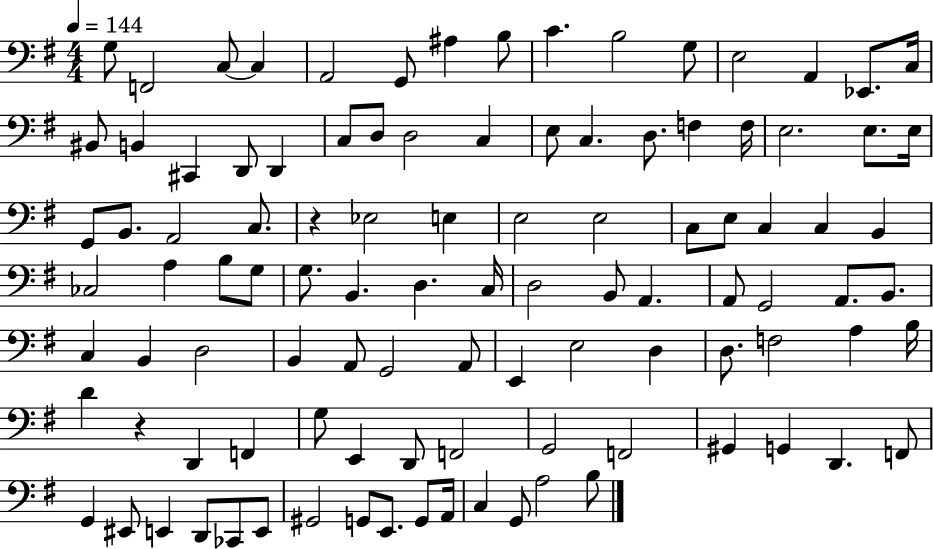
X:1
T:
M:4/4
L:1/8
Q:1/4=144
K:G clef=bass
G, =F,,4 C,- C,2 | A,,4 G,, ^A,2 B, | C3 B,4 G, | E,4 A,,2 _E,,3/2 C,/2 |
^B,, =B,,2 ^C,,2 D,, D,,2 | C, D, D,4 C,2 | E, C,3 D,3/2 =F,2 =F,/2 | E,6 E,3/2 E,/2 |
G,, B,,3/2 A,,4 C,3/2 | z2 _E,4 =E,2 | E,4 E,4 | C, E, C,2 C,2 B,,2 |
_C,4 A,2 B, G, | G,3/2 B,,3 D,3 C,/2 | D,4 B,, A,,3 | A,, G,,4 A,,3/2 B,,3/2 |
C,2 B,,2 D,4 | B,,2 A,, G,,4 A,, | E,,2 E,4 D,2 | D,3/2 =F,4 A,2 B,/2 |
D2 z2 D,,2 =F,,2 | G, E,,2 D,, =F,,4 | G,,4 =F,,4 | ^G,,2 =G,,2 D,,3 =F,, |
G,,2 ^E,, =E,,2 D,, _C,, =E,, | ^G,,4 =G,, E,,3/2 =G,, A,,/2 | C,2 G,, A,4 B, |]